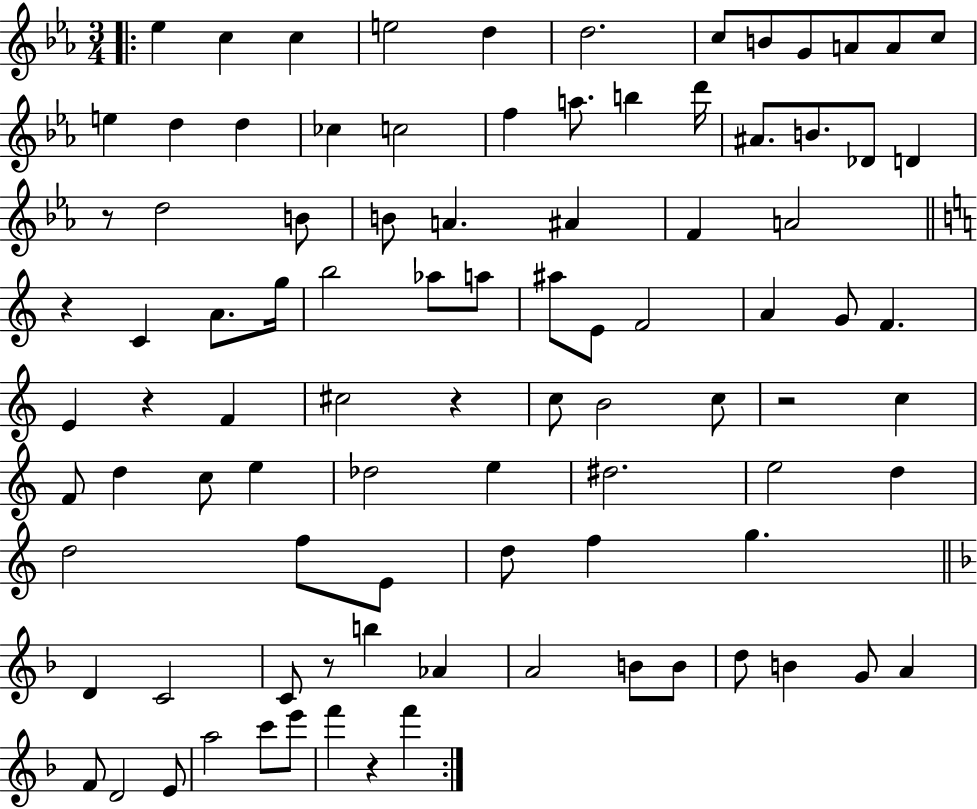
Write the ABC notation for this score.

X:1
T:
M:3/4
L:1/8
K:Eb
|: e2 c2 c2 | =e4 d2 | d6 | c =B G =A =A c |
=e2 d2 d2 | _c2 =c4 | f2 =a3/2 =b2 d'/2 | ^A3/2 =B3/2 _D =D2 |
z d4 =B | =B =A3 ^A2 | F2 =A4 ||
K:C
z2 C2 A3/2 g/2 | b4 _a =a | ^a E F4 | A2 G F3 |
E2 z2 F2 | ^c4 z2 | c B4 c | z4 c2 |
F d2 c e2 | _d4 e2 | ^d6 | e4 d2 |
d4 f E | d f2 g3 ||
K:Dm
D2 C4 | C z =b2 _A2 | A4 =B =B | d =B2 G A2 |
F D4 E | a4 c' e' | f'2 z2 f'2 :|